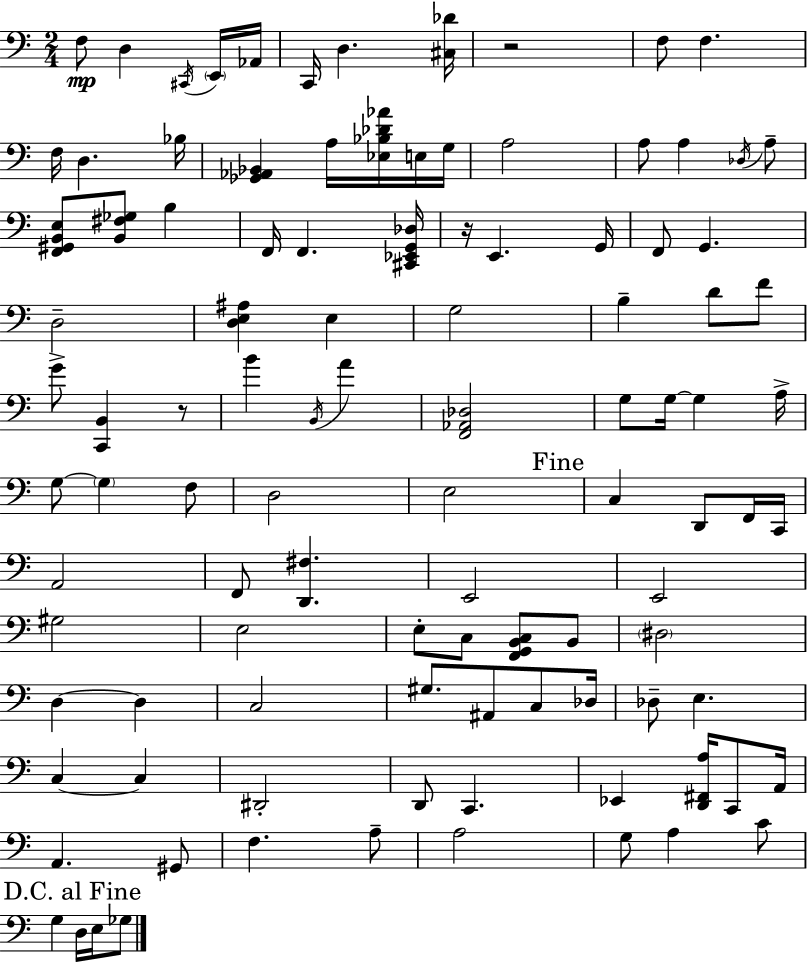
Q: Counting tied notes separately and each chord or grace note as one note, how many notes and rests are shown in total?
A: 104